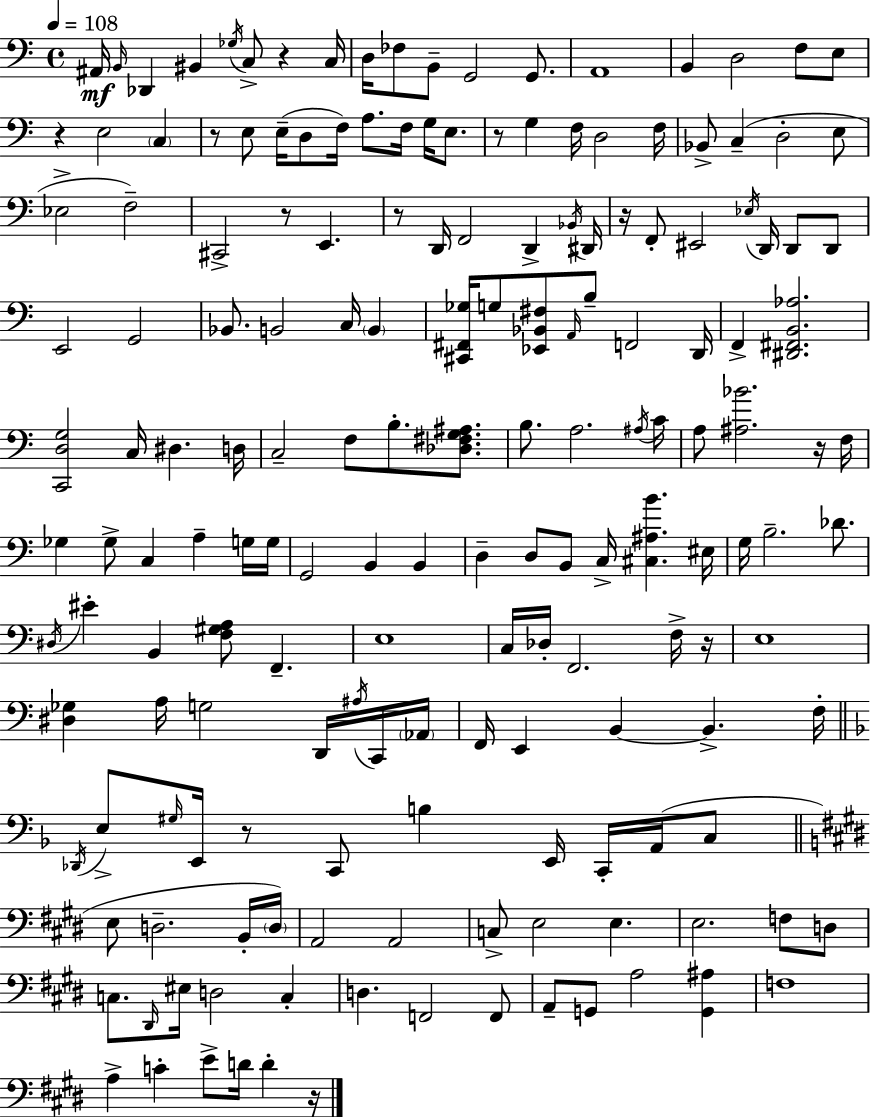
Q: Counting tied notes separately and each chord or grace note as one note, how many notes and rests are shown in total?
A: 172